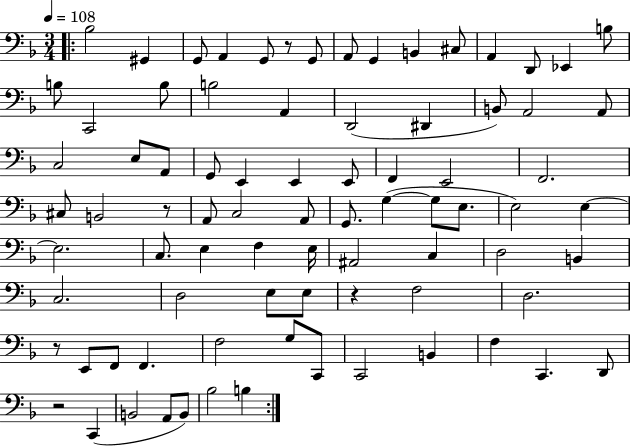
{
  \clef bass
  \numericTimeSignature
  \time 3/4
  \key f \major
  \tempo 4 = 108
  \repeat volta 2 { \bar ".|:" bes2 gis,4 | g,8 a,4 g,8 r8 g,8 | a,8 g,4 b,4 cis8 | a,4 d,8 ees,4 b8 | \break b8 c,2 b8 | b2 a,4 | d,2( dis,4 | b,8) a,2 a,8 | \break c2 e8 a,8 | g,8 e,4 e,4 e,8 | f,4 e,2 | f,2. | \break cis8 b,2 r8 | a,8 c2 a,8 | g,8. g4~( g8 e8. | e2) e4~ | \break e2. | c8. e4 f4 e16 | ais,2 c4 | d2 b,4 | \break c2. | d2 e8 e8 | r4 f2 | d2. | \break r8 e,8 f,8 f,4. | f2 g8 c,8 | c,2 b,4 | f4 c,4. d,8 | \break r2 c,4( | b,2 a,8 b,8) | bes2 b4 | }
}